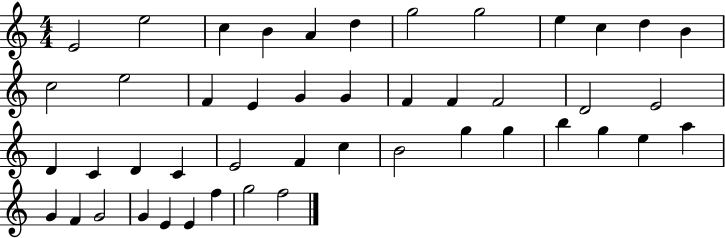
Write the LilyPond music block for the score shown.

{
  \clef treble
  \numericTimeSignature
  \time 4/4
  \key c \major
  e'2 e''2 | c''4 b'4 a'4 d''4 | g''2 g''2 | e''4 c''4 d''4 b'4 | \break c''2 e''2 | f'4 e'4 g'4 g'4 | f'4 f'4 f'2 | d'2 e'2 | \break d'4 c'4 d'4 c'4 | e'2 f'4 c''4 | b'2 g''4 g''4 | b''4 g''4 e''4 a''4 | \break g'4 f'4 g'2 | g'4 e'4 e'4 f''4 | g''2 f''2 | \bar "|."
}